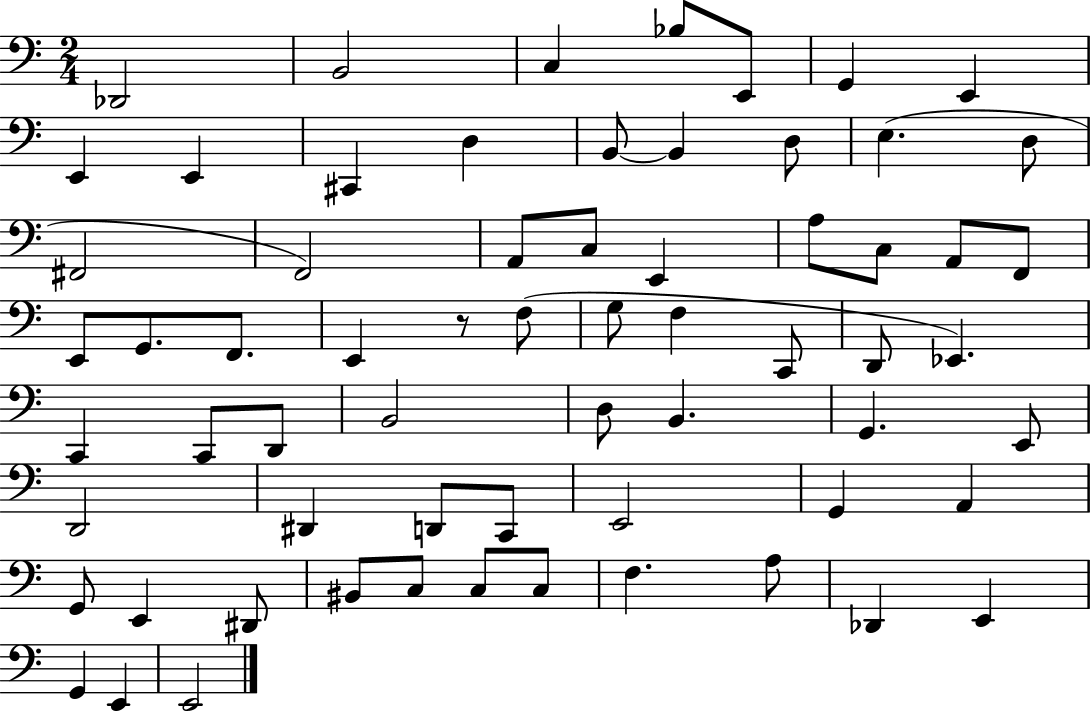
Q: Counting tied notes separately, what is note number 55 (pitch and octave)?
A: C3